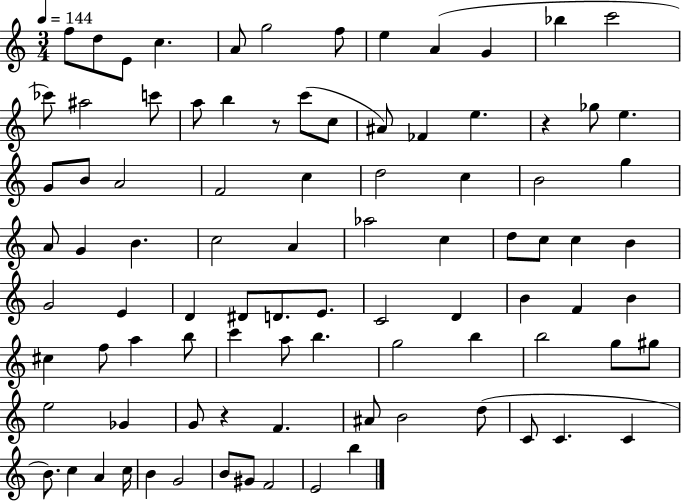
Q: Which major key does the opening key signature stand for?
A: C major